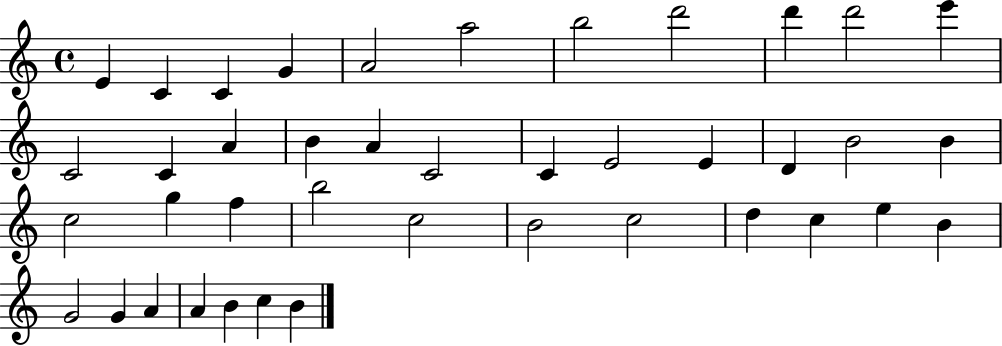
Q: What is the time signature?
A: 4/4